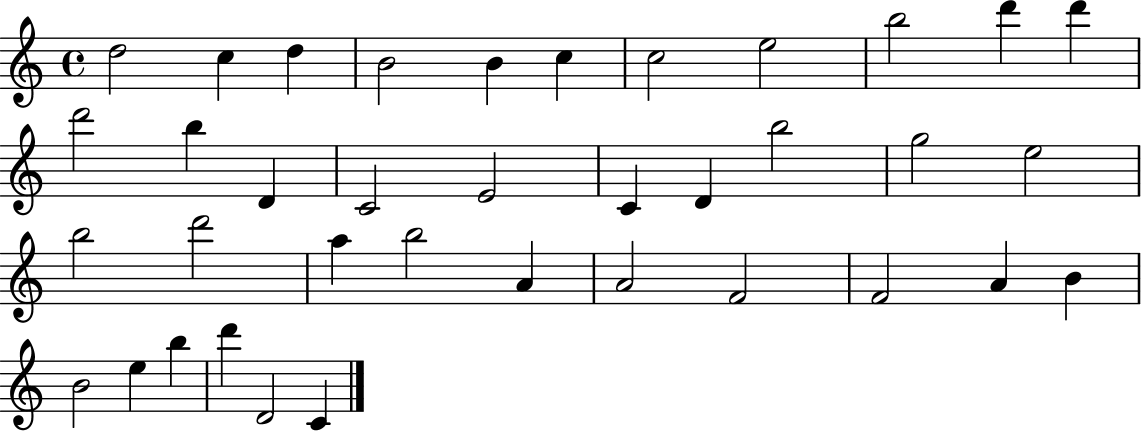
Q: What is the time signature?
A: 4/4